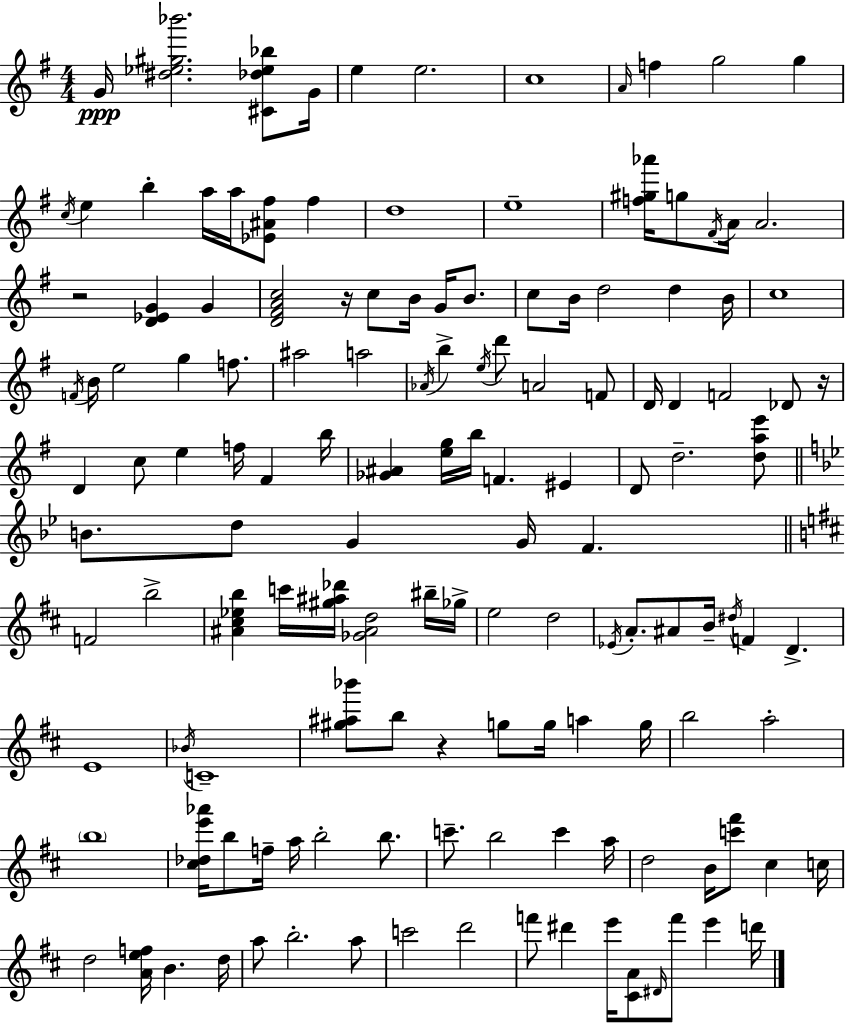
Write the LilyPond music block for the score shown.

{
  \clef treble
  \numericTimeSignature
  \time 4/4
  \key g \major
  g'16\ppp <dis'' ees'' gis'' bes'''>2. <cis' des'' ees'' bes''>8 g'16 | e''4 e''2. | c''1 | \grace { a'16 } f''4 g''2 g''4 | \break \acciaccatura { c''16 } e''4 b''4-. a''16 a''16 <ees' ais' fis''>8 fis''4 | d''1 | e''1-- | <f'' gis'' aes'''>16 g''8 \acciaccatura { fis'16 } a'16 a'2. | \break r2 <d' ees' g'>4 g'4 | <d' fis' a' c''>2 r16 c''8 b'16 g'16 b'8. | c''8 b'16 d''2 d''4 b'16 | c''1 | \break \acciaccatura { f'16 } b'16 e''2 g''4 f''8. | ais''2 a''2 | \acciaccatura { aes'16 } b''4-> \acciaccatura { e''16 } d'''8 a'2 f'8 | d'16 d'4 f'2 des'8 r16 | \break d'4 c''8 e''4 f''16 fis'4 b''16 | <ges' ais'>4 <e'' g''>16 b''16 f'4. eis'4 | d'8 d''2.-- <d'' a'' e'''>8 | \bar "||" \break \key g \minor b'8. d''8 g'4 g'16 f'4. | \bar "||" \break \key b \minor f'2 b''2-> | <ais' cis'' ees'' b''>4 c'''16 <gis'' ais'' des'''>16 <ges' ais' d''>2 bis''16-- ges''16-> | e''2 d''2 | \acciaccatura { ees'16 } a'8.-. ais'8 b'16-- \acciaccatura { dis''16 } f'4 d'4.-> | \break e'1 | \acciaccatura { bes'16 } c'1-- | <gis'' ais'' bes'''>8 b''8 r4 g''8 g''16 a''4 g''16 | b''2 a''2-. | \break \parenthesize b''1 | <cis'' des'' e''' aes'''>16 b''8 f''16-- a''16 b''2-. b''8. | c'''8.-- b''2 c'''4 a''16 | d''2 b'16 <c''' fis'''>8 cis''4 c''16 | \break d''2 <a' e'' f''>16 b'4. d''16 | a''8 b''2.-. a''8 | c'''2 d'''2 | f'''8 dis'''4 e'''16 <cis' a'>8 \grace { dis'16 } f'''8 e'''4 d'''16 | \break \bar "|."
}